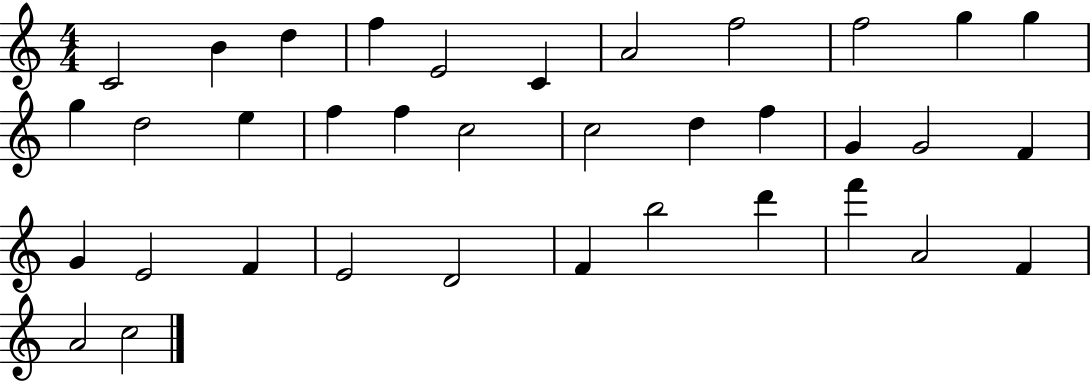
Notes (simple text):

C4/h B4/q D5/q F5/q E4/h C4/q A4/h F5/h F5/h G5/q G5/q G5/q D5/h E5/q F5/q F5/q C5/h C5/h D5/q F5/q G4/q G4/h F4/q G4/q E4/h F4/q E4/h D4/h F4/q B5/h D6/q F6/q A4/h F4/q A4/h C5/h